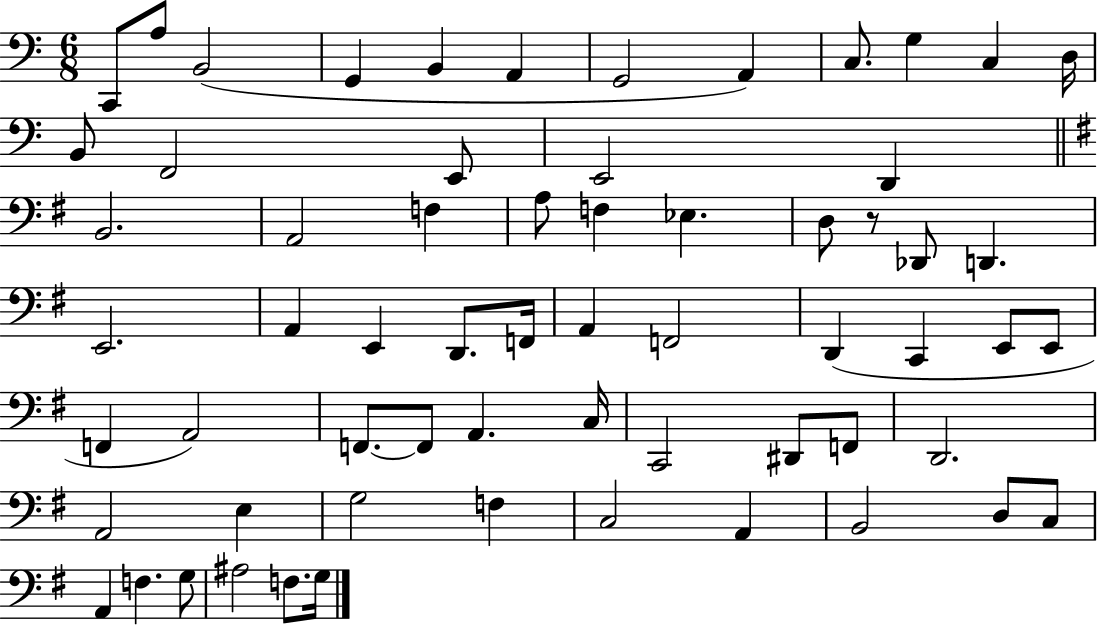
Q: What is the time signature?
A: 6/8